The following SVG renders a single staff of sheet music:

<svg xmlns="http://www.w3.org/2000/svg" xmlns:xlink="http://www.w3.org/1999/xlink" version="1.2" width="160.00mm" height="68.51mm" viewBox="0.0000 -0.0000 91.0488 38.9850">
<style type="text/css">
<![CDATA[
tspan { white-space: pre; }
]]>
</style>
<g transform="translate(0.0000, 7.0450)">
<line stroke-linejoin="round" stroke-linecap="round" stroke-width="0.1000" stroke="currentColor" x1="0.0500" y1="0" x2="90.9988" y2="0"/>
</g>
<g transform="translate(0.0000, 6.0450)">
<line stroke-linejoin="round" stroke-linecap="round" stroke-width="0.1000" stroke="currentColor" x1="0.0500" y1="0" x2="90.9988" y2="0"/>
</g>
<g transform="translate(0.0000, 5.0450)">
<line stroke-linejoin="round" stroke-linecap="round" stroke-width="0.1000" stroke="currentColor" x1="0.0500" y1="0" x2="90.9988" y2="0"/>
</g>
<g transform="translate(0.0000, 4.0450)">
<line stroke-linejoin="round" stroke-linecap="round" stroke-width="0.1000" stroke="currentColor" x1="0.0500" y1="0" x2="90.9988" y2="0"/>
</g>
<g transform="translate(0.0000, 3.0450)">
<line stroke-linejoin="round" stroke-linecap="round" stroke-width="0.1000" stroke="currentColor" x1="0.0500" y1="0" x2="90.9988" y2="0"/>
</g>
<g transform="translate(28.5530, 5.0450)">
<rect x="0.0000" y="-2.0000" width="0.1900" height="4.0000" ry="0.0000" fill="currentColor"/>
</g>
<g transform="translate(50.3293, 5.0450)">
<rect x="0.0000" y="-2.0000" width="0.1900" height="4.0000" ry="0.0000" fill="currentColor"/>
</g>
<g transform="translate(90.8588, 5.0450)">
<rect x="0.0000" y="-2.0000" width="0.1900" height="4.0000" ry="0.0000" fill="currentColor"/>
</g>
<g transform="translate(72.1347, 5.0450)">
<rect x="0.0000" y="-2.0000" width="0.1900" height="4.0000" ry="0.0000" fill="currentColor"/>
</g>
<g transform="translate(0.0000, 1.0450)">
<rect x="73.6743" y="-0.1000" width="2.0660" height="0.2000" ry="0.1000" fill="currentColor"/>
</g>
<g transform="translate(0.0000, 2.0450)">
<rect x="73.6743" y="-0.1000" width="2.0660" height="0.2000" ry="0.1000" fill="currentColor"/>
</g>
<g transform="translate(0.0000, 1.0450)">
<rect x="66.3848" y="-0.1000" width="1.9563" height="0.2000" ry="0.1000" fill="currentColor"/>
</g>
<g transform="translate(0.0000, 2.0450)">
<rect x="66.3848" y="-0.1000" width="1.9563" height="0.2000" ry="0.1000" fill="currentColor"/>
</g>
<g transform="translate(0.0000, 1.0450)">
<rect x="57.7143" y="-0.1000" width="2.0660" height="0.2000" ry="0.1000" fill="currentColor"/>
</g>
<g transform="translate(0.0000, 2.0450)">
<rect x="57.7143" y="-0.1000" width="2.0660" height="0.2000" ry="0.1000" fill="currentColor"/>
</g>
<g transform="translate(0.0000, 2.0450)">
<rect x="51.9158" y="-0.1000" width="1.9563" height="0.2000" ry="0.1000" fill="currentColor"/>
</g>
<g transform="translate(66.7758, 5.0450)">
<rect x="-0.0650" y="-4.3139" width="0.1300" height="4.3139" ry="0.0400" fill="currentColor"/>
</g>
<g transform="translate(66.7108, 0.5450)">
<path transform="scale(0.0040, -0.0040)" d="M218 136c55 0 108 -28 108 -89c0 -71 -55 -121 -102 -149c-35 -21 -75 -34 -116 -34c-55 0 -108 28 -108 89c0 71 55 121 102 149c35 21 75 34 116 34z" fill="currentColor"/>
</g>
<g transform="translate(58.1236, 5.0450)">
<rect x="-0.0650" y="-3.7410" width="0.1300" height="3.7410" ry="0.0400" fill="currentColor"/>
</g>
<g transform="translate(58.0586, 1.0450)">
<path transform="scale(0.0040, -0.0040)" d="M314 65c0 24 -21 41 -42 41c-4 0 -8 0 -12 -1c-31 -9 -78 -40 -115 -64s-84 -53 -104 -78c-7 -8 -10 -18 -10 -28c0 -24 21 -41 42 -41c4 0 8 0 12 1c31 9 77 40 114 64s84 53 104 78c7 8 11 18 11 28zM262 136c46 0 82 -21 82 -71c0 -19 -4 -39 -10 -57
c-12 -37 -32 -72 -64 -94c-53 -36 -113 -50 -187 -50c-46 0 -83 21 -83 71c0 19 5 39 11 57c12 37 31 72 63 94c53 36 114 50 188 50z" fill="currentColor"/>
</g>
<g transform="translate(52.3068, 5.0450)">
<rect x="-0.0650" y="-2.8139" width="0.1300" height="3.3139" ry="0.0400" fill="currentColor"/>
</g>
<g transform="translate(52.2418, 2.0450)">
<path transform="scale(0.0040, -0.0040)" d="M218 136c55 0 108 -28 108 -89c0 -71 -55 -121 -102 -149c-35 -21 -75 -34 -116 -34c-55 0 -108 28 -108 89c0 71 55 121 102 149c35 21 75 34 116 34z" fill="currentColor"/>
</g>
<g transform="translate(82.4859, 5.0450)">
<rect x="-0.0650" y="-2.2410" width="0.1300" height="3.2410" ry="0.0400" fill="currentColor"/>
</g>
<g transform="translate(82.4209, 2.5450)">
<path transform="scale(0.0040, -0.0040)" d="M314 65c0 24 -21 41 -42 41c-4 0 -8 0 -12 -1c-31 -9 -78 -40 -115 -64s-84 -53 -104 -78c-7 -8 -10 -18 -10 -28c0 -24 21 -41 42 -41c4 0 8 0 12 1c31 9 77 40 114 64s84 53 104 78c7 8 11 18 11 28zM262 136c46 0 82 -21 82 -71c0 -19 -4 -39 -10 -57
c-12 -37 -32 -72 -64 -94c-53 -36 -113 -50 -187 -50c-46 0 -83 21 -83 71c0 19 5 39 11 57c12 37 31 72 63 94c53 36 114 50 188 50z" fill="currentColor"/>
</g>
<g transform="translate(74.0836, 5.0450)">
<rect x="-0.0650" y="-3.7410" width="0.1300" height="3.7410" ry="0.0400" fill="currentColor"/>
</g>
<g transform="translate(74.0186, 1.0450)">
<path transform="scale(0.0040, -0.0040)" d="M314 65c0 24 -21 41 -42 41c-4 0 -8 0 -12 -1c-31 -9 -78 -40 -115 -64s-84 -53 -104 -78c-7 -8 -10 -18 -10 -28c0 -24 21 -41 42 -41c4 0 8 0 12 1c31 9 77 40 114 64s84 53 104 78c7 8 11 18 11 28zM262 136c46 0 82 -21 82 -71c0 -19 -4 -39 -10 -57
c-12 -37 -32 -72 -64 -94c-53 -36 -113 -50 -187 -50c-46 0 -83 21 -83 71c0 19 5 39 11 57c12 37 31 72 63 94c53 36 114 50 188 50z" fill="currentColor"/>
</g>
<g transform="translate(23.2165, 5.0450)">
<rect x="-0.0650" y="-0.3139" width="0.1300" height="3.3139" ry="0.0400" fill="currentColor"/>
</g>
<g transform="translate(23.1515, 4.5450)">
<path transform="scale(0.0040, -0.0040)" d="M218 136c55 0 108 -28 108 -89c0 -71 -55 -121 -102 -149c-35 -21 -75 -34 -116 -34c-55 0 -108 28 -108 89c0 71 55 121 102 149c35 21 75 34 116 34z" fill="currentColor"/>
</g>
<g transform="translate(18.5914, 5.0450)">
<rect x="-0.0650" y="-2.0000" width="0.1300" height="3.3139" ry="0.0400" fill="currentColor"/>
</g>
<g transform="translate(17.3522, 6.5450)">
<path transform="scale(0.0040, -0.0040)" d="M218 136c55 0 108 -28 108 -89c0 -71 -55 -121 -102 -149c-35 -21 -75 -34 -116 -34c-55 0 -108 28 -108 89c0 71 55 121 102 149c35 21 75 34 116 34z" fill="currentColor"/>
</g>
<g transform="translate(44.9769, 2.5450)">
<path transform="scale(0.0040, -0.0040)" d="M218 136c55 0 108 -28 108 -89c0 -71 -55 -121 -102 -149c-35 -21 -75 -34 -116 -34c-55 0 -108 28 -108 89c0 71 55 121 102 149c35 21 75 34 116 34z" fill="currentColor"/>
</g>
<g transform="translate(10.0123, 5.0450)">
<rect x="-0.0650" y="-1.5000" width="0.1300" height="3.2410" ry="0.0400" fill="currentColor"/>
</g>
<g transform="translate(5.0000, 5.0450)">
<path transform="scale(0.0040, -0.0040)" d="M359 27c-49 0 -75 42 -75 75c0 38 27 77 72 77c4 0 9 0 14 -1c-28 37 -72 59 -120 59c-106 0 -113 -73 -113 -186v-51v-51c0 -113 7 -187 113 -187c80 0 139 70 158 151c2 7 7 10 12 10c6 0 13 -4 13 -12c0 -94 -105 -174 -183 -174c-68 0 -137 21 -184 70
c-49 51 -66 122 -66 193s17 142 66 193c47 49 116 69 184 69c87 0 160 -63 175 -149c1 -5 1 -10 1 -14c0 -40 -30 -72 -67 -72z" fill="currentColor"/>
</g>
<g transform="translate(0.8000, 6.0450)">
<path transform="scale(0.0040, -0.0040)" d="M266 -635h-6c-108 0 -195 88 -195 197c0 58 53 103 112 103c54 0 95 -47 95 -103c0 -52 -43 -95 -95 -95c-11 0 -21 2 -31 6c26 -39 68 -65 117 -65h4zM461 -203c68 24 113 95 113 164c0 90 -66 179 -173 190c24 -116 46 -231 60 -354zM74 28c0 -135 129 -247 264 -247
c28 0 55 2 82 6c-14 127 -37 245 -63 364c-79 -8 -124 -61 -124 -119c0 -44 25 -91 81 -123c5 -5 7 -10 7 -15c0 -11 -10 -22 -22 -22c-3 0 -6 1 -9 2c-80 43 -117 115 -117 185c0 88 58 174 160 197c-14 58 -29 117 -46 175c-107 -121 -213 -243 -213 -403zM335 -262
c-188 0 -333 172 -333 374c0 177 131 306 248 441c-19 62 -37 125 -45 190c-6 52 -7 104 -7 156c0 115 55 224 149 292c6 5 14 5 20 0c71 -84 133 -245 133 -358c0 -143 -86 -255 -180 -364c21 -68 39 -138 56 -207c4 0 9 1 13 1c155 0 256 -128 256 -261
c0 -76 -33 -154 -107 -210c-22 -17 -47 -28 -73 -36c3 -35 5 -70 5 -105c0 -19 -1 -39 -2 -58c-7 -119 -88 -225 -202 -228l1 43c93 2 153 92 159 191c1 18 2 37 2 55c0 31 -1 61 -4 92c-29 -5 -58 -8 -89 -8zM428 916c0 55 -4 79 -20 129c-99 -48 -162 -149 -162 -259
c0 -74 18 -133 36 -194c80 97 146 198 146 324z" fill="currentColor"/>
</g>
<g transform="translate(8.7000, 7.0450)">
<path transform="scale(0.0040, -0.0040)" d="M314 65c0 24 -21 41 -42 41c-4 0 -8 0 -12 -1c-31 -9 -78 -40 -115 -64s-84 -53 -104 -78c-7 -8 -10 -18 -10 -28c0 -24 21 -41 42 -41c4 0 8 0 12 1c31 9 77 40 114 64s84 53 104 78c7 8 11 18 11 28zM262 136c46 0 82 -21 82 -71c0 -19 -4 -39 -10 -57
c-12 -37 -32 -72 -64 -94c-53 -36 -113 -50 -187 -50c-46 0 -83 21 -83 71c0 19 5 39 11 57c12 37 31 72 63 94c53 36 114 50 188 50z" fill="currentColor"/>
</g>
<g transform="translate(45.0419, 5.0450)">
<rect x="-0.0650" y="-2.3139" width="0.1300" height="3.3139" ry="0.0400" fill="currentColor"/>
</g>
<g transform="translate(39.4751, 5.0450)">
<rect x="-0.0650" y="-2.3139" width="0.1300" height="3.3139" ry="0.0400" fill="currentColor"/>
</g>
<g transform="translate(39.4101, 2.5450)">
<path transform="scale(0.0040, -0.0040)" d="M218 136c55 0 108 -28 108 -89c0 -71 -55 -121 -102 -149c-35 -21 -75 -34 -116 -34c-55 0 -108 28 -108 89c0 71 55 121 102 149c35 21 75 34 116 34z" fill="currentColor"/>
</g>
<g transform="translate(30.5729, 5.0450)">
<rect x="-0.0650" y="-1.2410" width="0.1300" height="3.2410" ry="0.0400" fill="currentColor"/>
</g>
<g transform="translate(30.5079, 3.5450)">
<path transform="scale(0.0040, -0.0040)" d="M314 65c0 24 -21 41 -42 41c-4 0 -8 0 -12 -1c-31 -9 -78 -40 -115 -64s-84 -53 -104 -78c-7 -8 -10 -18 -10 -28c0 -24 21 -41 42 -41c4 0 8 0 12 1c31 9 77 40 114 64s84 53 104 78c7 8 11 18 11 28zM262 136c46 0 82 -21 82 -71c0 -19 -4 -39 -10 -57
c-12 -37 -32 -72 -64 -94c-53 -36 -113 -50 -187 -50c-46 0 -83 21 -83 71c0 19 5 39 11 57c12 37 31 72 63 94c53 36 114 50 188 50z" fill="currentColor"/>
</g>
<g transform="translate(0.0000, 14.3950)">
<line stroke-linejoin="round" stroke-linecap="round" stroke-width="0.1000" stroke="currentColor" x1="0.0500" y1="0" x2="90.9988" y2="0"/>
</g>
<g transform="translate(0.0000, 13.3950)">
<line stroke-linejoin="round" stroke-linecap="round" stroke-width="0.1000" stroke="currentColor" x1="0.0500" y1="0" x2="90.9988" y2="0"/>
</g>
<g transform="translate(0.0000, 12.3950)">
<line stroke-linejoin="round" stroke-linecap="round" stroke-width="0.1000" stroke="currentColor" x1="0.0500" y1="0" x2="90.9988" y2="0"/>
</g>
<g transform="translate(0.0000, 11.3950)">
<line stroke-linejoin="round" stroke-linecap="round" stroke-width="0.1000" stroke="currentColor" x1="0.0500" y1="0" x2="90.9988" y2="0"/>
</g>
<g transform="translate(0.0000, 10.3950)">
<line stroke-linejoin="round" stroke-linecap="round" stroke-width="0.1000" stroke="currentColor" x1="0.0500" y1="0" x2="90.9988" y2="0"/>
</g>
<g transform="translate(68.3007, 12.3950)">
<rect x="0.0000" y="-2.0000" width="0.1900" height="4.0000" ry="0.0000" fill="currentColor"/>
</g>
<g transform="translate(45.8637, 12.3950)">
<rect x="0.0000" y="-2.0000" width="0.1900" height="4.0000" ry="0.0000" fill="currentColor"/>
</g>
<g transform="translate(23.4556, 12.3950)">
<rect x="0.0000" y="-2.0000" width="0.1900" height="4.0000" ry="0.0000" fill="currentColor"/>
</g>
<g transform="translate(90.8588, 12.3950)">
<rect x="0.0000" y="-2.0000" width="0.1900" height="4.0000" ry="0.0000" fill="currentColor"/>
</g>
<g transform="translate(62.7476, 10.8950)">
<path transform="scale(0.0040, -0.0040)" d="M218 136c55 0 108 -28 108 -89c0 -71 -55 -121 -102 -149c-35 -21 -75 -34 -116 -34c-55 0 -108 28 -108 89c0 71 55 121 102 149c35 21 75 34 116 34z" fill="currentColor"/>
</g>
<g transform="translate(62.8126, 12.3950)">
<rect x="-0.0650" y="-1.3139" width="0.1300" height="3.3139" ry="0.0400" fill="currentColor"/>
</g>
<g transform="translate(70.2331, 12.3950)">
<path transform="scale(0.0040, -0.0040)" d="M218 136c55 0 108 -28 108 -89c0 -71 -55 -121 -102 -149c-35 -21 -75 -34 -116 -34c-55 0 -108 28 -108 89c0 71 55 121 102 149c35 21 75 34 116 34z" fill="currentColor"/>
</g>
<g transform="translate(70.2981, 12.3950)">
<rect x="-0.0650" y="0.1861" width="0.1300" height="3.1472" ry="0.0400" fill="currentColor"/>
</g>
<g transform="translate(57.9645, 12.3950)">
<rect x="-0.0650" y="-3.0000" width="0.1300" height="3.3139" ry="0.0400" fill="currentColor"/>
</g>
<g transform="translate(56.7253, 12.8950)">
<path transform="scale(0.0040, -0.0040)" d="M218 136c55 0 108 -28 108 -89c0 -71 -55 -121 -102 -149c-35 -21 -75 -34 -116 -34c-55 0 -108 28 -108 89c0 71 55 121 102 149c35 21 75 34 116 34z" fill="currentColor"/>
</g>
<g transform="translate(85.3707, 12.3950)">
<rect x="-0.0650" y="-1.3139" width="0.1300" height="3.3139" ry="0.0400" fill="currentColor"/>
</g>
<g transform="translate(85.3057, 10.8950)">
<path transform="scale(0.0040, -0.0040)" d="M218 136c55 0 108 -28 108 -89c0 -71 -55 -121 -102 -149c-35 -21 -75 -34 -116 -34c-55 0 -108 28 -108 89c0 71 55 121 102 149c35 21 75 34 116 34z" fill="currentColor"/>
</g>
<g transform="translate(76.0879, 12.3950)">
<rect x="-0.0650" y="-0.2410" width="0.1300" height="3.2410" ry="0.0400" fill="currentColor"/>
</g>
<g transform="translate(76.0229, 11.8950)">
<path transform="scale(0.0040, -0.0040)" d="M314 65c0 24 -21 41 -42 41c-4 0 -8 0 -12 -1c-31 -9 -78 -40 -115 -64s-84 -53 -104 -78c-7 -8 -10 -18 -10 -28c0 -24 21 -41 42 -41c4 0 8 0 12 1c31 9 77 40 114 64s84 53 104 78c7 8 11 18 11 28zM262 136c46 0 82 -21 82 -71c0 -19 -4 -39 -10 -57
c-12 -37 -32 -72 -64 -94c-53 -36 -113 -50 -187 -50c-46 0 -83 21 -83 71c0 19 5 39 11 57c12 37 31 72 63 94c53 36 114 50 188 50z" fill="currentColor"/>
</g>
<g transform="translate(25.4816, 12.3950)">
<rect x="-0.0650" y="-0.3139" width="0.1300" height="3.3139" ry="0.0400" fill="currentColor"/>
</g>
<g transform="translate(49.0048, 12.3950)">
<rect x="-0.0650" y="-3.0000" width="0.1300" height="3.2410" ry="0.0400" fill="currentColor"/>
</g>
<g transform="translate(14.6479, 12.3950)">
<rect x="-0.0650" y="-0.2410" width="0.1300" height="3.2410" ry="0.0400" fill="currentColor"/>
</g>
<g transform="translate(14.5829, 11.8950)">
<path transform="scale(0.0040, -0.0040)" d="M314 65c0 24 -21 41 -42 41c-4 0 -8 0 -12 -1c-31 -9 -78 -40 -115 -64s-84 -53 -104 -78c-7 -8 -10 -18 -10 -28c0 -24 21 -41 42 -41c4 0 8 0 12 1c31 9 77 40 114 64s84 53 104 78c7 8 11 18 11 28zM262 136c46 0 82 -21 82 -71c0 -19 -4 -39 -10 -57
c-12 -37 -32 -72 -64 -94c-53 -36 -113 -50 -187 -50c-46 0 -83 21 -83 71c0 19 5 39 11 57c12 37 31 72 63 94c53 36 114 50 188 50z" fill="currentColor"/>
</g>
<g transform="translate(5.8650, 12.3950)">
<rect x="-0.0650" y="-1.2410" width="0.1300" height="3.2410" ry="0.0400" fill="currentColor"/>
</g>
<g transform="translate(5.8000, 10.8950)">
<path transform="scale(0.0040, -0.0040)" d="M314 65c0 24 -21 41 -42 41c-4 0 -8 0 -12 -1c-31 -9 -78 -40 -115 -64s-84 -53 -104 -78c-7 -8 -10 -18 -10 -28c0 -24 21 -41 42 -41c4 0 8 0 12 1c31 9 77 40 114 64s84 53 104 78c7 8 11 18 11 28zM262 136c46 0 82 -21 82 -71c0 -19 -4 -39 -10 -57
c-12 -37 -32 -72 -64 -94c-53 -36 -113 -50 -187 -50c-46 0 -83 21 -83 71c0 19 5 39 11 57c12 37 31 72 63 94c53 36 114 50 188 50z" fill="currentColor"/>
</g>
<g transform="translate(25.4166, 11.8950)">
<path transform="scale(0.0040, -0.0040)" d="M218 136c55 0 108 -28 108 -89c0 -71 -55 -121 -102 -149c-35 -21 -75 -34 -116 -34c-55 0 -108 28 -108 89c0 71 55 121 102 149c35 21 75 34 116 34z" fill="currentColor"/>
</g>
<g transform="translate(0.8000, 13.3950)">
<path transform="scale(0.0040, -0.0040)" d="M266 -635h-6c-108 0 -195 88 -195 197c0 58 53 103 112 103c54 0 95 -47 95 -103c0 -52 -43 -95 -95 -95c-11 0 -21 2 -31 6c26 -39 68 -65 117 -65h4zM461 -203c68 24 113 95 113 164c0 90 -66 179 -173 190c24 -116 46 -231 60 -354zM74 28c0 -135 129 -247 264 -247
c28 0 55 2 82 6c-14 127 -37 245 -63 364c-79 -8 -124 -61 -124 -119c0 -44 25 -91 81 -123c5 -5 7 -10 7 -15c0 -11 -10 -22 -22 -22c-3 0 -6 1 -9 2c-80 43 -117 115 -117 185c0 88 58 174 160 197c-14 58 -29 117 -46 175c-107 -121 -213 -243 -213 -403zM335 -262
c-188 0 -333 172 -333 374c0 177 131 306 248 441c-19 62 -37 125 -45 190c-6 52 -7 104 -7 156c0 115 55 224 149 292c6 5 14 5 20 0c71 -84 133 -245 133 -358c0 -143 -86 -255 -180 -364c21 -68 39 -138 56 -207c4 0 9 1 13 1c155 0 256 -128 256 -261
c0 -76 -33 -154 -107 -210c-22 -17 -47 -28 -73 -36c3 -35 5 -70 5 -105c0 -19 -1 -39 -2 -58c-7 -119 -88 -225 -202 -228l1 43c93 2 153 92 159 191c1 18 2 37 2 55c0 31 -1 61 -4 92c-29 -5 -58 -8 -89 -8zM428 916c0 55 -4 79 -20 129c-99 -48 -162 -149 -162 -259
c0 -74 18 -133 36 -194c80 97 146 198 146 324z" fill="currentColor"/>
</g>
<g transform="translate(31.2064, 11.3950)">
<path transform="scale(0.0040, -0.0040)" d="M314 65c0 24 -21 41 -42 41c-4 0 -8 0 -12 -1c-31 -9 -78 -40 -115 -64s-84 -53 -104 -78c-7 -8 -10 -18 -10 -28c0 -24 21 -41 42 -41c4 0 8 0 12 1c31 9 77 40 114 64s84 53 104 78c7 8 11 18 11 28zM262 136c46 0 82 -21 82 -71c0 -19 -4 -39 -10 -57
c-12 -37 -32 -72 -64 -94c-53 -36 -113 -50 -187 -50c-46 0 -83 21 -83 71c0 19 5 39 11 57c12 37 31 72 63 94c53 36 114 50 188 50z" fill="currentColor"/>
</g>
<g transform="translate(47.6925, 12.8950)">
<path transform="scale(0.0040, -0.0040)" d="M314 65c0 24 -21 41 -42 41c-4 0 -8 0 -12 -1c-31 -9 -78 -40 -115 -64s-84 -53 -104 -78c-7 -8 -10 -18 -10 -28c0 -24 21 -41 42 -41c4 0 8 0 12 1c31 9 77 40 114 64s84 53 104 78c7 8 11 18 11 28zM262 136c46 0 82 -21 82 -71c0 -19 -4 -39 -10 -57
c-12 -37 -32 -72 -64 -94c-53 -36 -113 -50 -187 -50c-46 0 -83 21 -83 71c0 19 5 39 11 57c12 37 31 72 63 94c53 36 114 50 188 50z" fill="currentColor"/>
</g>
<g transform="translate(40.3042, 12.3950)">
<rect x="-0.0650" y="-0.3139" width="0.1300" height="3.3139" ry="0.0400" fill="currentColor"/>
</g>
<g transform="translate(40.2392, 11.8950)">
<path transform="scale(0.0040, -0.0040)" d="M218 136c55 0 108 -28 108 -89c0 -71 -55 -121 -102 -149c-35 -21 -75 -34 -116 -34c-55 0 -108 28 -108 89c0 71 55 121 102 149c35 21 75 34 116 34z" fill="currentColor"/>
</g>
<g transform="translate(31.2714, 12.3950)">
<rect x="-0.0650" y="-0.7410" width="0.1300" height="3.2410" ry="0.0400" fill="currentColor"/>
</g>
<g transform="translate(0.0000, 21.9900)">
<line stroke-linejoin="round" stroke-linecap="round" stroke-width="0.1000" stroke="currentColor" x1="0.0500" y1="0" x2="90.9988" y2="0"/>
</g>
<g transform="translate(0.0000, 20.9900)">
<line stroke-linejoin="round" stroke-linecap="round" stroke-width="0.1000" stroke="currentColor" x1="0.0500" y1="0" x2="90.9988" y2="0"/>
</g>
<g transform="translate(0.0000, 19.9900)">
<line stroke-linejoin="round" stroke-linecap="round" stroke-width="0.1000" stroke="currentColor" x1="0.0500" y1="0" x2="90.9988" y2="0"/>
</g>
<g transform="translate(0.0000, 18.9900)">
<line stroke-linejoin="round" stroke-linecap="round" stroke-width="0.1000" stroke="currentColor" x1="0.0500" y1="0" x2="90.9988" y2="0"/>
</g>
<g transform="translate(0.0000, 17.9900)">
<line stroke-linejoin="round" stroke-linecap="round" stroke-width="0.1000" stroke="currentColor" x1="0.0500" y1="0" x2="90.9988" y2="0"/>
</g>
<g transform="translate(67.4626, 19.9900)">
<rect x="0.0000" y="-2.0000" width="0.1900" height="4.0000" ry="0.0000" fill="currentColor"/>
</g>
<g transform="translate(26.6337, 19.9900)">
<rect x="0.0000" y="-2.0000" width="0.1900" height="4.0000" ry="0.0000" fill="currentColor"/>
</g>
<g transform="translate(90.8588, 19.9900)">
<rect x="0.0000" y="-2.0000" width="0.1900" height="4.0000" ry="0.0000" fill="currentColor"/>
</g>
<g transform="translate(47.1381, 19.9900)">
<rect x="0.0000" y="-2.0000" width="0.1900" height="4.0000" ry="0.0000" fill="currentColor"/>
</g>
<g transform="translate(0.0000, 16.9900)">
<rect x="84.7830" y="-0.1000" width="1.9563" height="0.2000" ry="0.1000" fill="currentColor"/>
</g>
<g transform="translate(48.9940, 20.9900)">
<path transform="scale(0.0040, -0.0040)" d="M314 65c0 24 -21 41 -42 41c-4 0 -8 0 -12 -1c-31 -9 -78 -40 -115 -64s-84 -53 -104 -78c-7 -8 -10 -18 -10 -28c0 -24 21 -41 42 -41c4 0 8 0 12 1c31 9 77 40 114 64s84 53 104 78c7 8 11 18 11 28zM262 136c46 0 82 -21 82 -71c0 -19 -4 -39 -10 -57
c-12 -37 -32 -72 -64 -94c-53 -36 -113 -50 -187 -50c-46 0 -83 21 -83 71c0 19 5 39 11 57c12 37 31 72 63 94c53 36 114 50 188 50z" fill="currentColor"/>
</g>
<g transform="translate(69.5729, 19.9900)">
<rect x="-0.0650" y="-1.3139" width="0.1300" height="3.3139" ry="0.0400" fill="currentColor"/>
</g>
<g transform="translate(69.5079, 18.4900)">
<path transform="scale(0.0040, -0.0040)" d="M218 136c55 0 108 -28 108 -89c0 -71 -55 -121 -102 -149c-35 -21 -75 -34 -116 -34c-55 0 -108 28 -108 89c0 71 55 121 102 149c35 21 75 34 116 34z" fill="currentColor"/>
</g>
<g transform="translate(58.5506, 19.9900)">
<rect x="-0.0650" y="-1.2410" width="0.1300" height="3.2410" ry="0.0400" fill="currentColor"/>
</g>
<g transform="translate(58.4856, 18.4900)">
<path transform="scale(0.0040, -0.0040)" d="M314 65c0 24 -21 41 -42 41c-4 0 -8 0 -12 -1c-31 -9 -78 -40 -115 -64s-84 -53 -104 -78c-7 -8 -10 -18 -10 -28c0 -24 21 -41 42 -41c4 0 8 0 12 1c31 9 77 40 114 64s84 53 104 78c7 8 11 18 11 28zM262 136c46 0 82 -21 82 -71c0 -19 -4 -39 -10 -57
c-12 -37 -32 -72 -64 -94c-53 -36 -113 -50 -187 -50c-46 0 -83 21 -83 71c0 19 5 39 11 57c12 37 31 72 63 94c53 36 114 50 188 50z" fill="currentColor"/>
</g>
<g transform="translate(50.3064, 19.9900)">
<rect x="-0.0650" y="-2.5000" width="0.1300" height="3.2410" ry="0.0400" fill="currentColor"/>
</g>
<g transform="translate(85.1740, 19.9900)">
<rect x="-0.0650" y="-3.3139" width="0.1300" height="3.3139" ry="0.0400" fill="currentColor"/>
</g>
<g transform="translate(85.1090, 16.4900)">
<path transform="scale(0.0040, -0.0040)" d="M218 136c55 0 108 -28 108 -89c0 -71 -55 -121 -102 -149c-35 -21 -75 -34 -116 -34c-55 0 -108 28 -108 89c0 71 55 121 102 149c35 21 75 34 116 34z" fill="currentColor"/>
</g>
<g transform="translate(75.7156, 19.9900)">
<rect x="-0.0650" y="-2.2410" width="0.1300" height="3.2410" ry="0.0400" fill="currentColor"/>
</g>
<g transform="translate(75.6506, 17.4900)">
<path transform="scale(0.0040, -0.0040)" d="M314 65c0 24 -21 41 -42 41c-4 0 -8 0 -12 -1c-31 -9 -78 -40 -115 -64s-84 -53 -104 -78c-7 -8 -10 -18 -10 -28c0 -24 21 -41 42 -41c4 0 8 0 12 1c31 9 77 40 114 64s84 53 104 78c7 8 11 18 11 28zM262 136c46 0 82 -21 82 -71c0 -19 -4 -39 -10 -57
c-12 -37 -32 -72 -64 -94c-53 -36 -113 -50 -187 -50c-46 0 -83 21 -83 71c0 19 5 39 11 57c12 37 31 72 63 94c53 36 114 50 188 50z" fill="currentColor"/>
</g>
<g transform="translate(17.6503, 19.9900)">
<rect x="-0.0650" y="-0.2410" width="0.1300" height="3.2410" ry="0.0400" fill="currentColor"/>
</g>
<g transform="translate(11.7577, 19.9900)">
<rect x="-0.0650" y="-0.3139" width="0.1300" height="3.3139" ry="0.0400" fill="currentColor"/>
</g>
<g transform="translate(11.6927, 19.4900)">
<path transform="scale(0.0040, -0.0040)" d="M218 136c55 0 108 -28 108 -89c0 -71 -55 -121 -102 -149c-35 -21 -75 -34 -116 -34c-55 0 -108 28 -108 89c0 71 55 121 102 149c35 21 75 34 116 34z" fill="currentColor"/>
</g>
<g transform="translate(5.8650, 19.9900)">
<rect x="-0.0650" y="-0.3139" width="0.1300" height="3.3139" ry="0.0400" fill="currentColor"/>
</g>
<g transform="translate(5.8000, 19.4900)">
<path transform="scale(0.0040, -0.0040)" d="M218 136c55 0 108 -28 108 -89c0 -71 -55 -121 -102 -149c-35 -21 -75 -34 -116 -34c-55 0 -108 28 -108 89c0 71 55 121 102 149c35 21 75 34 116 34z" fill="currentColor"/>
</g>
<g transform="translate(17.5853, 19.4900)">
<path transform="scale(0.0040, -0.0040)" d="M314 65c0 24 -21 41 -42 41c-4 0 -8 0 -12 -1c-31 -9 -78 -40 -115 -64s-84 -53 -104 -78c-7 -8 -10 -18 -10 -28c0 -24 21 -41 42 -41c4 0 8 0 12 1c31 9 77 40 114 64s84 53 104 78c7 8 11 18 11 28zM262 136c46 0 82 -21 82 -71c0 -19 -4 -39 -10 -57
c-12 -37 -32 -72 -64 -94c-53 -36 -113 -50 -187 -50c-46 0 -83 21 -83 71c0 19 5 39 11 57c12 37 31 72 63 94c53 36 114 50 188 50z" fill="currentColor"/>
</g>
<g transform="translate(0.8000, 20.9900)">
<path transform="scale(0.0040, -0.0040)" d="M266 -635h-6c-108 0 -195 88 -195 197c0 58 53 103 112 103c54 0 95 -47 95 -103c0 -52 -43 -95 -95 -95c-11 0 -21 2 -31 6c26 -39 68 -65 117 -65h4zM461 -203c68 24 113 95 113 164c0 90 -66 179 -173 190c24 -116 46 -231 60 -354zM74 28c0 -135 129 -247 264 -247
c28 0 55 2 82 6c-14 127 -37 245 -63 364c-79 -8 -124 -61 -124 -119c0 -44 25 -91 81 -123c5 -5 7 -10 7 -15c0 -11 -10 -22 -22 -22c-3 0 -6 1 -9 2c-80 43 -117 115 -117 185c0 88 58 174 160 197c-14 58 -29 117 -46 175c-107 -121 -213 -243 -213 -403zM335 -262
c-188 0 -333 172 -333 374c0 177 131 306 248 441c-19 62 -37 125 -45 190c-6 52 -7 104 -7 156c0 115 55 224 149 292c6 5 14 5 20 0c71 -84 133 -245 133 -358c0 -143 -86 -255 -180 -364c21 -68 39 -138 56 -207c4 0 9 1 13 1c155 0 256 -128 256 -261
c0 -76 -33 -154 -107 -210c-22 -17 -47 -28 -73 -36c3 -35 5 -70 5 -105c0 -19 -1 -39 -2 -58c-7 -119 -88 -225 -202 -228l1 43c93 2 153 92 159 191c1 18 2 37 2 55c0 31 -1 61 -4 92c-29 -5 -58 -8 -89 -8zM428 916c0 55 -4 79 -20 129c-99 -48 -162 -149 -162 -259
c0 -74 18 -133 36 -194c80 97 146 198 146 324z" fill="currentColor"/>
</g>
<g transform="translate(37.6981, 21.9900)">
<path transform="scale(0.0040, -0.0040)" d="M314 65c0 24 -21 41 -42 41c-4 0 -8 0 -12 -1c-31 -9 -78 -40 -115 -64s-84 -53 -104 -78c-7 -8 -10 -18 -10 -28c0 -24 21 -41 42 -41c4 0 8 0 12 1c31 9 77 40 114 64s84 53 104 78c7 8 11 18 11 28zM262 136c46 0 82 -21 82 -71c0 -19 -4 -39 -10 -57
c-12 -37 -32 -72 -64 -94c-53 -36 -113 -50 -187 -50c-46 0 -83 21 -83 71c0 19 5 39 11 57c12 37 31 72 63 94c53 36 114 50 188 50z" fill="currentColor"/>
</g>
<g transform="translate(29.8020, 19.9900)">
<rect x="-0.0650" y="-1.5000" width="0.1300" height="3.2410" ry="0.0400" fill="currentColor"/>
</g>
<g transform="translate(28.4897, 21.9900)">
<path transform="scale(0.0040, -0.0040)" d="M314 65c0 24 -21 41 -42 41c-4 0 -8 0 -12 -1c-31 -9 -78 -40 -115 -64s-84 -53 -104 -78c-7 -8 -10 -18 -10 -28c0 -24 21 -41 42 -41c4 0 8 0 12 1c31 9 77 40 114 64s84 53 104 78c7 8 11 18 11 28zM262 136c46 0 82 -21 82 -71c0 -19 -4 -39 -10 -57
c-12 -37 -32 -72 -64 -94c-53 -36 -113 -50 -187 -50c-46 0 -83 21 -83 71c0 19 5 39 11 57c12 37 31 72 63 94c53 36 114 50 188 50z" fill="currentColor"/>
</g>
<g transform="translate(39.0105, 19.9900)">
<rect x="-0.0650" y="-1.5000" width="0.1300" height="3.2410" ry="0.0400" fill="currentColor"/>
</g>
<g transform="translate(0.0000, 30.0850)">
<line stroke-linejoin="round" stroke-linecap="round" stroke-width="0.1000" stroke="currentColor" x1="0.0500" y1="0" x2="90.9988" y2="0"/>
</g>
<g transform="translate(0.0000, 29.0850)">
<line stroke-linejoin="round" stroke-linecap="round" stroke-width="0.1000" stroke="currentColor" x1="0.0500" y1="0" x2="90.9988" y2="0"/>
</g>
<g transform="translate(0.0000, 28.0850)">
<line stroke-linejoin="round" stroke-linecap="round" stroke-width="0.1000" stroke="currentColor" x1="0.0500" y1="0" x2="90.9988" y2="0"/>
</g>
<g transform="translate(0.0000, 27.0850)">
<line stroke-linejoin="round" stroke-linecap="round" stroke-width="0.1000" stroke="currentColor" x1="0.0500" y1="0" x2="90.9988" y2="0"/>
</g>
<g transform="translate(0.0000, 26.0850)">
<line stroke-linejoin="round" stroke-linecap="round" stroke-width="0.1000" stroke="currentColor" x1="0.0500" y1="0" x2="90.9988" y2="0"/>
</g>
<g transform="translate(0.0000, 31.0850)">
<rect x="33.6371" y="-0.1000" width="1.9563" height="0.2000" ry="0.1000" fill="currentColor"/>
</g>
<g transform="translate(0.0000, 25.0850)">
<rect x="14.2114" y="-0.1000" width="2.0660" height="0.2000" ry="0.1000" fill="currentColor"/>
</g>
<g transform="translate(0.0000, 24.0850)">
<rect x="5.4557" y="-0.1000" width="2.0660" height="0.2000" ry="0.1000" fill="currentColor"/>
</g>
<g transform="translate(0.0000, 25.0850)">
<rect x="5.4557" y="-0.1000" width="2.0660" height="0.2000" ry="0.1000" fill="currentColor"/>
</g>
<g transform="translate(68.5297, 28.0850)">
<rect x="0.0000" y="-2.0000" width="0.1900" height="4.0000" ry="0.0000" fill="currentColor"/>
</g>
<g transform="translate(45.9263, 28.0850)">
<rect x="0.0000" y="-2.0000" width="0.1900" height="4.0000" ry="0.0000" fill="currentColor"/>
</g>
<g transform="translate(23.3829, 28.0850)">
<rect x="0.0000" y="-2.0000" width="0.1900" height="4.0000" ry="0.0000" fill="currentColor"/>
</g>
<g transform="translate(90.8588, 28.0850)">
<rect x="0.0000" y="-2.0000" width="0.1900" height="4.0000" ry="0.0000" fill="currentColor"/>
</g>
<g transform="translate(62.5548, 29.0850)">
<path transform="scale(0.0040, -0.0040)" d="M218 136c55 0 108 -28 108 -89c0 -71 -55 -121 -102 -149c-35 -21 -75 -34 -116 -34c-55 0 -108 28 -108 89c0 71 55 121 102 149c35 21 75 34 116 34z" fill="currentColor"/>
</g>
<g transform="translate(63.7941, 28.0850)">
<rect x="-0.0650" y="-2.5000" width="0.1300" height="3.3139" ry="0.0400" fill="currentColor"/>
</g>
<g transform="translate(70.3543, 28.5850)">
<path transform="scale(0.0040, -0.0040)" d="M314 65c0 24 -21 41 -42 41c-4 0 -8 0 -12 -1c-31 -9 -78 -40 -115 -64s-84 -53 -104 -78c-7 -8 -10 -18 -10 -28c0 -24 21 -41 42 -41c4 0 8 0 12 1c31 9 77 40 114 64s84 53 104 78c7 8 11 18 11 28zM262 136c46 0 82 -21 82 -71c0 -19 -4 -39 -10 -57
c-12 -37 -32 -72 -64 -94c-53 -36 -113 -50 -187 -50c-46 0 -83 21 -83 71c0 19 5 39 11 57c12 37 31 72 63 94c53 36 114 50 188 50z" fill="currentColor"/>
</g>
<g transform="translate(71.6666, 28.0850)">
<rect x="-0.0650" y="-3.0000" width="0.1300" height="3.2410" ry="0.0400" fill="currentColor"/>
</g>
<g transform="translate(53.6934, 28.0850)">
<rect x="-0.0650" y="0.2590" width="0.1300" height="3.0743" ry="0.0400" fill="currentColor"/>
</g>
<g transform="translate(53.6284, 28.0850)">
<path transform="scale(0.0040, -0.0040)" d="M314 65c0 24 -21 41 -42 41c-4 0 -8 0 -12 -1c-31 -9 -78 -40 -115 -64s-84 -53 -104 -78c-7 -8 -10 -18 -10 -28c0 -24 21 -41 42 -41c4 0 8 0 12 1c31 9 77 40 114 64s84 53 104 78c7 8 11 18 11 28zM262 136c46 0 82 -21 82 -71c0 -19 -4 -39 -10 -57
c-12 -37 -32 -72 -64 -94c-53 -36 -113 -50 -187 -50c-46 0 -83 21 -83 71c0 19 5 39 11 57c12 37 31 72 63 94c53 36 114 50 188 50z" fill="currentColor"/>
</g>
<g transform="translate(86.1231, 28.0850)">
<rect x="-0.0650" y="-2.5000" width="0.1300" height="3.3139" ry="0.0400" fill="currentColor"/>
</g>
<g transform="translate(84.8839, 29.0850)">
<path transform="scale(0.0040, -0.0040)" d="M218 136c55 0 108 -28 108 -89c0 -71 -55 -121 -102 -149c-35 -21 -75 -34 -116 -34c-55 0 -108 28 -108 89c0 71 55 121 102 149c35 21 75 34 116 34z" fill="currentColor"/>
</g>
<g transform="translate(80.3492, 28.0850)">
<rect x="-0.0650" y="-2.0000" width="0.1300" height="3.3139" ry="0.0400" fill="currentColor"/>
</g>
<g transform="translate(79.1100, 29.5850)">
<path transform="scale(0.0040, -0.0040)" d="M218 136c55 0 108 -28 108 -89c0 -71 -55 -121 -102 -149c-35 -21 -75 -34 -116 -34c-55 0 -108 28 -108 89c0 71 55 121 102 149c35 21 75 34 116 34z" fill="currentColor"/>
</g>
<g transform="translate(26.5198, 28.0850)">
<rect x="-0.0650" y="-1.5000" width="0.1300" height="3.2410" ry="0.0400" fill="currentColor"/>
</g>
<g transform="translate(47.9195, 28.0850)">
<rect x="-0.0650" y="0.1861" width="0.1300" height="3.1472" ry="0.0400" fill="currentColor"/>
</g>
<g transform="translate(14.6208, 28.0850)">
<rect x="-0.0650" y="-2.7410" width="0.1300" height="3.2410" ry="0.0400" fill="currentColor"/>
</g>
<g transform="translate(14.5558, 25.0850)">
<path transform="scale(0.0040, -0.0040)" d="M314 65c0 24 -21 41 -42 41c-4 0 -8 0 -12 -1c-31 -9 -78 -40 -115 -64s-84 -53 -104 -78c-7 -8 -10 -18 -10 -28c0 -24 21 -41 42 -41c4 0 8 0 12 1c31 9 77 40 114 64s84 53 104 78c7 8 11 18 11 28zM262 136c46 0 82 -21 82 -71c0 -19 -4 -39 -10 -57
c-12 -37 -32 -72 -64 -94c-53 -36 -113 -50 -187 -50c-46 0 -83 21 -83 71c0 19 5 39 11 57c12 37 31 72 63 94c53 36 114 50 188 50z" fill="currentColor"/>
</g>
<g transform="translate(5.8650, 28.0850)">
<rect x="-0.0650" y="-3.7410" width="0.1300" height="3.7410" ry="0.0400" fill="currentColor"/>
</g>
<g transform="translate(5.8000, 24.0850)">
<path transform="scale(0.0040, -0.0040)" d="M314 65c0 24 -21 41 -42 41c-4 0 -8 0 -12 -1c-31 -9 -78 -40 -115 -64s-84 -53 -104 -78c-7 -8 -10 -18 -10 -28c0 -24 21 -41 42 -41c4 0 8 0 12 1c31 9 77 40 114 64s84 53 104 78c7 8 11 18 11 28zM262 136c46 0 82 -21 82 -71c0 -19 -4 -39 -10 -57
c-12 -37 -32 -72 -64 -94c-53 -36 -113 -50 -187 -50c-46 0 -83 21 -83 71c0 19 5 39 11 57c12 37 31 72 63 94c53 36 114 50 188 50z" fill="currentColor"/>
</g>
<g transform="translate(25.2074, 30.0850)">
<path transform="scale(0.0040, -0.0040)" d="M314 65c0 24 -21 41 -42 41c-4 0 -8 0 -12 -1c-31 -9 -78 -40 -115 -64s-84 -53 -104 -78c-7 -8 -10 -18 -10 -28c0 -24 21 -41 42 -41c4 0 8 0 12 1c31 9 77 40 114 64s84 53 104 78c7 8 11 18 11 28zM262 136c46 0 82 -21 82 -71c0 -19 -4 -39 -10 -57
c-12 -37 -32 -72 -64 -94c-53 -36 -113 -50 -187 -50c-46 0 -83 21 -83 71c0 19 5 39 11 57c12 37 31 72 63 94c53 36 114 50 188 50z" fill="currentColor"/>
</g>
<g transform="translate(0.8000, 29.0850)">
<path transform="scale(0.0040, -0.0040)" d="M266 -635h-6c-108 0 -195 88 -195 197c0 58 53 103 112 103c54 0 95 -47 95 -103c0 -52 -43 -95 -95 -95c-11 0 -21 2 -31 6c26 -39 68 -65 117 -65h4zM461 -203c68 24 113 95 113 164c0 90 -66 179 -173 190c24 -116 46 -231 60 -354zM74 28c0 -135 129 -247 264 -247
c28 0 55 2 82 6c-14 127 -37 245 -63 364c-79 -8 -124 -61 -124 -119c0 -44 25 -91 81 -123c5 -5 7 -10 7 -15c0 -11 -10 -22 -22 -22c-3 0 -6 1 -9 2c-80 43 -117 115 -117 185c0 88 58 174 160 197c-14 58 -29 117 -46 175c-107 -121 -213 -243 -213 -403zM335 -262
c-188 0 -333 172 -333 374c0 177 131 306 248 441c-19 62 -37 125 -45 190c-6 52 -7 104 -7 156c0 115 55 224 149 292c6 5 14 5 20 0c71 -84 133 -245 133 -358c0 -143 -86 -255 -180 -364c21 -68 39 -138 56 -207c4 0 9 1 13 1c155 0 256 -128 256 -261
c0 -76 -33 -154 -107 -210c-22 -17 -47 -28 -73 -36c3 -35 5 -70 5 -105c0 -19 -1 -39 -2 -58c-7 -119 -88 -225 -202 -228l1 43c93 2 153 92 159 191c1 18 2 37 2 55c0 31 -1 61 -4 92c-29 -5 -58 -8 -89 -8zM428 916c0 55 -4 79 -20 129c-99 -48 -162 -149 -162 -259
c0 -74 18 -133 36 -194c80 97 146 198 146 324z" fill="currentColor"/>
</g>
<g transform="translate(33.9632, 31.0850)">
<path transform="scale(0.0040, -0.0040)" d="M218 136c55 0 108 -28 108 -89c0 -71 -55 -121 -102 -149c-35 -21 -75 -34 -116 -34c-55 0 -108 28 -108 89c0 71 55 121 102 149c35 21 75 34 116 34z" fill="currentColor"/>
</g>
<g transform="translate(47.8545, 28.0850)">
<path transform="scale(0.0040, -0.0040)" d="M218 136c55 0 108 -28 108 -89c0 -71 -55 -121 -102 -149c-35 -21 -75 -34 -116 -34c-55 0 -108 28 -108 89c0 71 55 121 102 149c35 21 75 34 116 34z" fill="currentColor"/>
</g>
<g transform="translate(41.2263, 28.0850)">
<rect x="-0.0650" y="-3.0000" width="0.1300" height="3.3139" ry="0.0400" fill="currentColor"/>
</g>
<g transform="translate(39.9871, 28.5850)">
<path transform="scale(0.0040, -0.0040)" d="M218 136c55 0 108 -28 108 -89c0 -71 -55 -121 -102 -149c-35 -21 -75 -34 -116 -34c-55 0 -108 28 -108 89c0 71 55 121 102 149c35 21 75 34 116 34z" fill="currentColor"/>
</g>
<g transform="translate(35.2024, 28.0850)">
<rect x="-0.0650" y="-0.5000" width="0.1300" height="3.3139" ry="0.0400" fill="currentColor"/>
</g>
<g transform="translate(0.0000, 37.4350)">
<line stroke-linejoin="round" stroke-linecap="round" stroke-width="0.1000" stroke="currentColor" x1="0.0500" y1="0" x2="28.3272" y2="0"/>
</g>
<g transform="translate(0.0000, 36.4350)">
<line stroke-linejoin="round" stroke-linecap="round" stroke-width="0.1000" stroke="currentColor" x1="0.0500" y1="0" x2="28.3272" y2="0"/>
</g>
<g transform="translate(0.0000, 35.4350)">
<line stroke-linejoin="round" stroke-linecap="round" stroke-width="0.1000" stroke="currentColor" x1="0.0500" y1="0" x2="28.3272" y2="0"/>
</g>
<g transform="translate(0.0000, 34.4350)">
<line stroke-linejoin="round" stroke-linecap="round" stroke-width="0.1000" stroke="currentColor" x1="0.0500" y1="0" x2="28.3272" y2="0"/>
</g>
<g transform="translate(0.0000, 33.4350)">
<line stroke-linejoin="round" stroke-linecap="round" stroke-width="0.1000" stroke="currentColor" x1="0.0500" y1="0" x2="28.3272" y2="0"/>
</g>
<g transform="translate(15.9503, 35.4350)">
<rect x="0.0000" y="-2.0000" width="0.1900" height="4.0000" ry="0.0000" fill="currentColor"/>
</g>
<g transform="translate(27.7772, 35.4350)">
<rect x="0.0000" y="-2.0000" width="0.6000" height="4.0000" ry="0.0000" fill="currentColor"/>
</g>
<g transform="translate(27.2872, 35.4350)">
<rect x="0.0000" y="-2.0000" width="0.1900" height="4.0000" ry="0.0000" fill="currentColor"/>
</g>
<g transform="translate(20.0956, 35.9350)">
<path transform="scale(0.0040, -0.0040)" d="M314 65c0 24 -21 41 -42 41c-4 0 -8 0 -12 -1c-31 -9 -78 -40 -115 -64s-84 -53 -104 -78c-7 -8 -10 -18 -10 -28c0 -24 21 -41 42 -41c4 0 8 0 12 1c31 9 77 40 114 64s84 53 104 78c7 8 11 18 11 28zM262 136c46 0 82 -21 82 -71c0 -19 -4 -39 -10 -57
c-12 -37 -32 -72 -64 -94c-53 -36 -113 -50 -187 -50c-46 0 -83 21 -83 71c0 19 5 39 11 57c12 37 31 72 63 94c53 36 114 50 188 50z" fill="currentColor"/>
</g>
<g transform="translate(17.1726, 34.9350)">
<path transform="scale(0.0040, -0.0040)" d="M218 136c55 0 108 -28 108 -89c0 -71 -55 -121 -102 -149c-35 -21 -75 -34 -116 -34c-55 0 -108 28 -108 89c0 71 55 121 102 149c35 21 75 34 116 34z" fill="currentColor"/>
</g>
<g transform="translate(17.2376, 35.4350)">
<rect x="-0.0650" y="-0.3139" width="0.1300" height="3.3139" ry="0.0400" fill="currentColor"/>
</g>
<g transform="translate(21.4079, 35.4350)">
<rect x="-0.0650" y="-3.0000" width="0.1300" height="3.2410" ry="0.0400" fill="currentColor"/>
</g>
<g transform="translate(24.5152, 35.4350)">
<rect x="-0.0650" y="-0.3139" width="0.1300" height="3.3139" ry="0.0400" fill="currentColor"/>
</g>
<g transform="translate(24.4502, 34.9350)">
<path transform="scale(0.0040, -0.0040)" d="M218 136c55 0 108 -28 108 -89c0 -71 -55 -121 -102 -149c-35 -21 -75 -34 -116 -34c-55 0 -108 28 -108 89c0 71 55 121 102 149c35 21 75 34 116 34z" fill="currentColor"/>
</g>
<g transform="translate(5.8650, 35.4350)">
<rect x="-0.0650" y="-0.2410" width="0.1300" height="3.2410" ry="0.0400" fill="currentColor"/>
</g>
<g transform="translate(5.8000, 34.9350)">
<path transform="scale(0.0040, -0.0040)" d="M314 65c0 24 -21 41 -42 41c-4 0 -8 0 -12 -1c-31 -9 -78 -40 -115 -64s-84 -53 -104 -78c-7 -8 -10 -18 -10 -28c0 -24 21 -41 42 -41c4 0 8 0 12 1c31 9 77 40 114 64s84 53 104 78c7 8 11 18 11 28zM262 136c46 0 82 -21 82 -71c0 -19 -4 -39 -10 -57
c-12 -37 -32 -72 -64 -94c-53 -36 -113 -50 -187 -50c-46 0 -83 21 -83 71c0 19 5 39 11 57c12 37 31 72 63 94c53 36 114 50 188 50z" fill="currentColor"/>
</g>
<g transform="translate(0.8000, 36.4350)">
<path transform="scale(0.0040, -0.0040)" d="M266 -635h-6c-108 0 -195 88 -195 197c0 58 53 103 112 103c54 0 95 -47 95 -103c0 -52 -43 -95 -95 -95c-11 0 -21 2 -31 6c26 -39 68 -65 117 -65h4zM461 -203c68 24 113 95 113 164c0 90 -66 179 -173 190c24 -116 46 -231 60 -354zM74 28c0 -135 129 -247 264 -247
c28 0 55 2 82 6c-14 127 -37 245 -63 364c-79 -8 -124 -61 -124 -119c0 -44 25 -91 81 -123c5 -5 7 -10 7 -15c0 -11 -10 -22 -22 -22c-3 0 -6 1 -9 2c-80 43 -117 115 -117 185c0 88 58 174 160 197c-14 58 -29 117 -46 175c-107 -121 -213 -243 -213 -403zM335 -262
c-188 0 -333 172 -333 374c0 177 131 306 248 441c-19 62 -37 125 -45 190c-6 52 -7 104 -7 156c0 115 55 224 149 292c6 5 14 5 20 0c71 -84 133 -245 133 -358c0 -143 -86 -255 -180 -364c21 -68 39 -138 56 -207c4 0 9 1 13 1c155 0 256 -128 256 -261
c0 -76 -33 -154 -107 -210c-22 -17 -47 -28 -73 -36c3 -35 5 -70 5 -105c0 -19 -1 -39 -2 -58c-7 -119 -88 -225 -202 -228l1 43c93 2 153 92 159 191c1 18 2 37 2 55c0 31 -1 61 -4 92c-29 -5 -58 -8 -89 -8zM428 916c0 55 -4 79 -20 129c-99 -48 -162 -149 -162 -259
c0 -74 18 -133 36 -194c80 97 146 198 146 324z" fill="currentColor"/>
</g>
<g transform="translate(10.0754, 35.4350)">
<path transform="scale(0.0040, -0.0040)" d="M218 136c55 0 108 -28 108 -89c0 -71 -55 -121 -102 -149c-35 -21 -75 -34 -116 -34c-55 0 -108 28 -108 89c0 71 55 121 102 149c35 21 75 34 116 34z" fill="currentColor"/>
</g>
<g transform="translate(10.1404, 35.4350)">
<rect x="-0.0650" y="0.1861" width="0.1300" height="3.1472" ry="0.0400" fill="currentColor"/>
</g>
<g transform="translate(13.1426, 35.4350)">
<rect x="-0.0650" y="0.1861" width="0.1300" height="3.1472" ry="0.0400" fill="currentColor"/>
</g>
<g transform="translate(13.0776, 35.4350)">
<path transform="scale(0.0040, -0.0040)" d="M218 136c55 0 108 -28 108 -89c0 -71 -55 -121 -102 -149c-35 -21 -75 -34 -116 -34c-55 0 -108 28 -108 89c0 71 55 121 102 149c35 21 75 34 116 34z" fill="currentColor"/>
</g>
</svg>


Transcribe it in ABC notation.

X:1
T:
M:C
L:1/8
K:C
E4 F2 c2 | e4 g2 g2 | a2 c'4 d'2 | c'4 g4 |
e4 c4 | c2 d4 c2 | A4 A2 e2 | B2 c4 e2 |
c2 c2 c4 | E4 E4 | G4 e4 | e2 g4 b2 |
c'4 a4 | E4 C2 A2 | B2 B4 G2 | A4 F2 G2 |
c4 B2 B2 | c2 A4 c2 |]